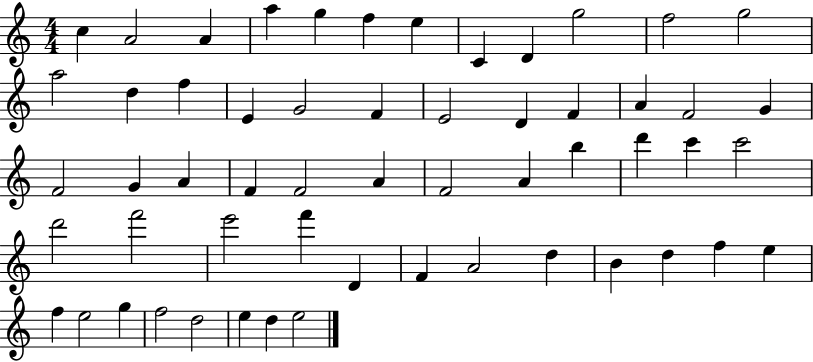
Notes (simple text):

C5/q A4/h A4/q A5/q G5/q F5/q E5/q C4/q D4/q G5/h F5/h G5/h A5/h D5/q F5/q E4/q G4/h F4/q E4/h D4/q F4/q A4/q F4/h G4/q F4/h G4/q A4/q F4/q F4/h A4/q F4/h A4/q B5/q D6/q C6/q C6/h D6/h F6/h E6/h F6/q D4/q F4/q A4/h D5/q B4/q D5/q F5/q E5/q F5/q E5/h G5/q F5/h D5/h E5/q D5/q E5/h